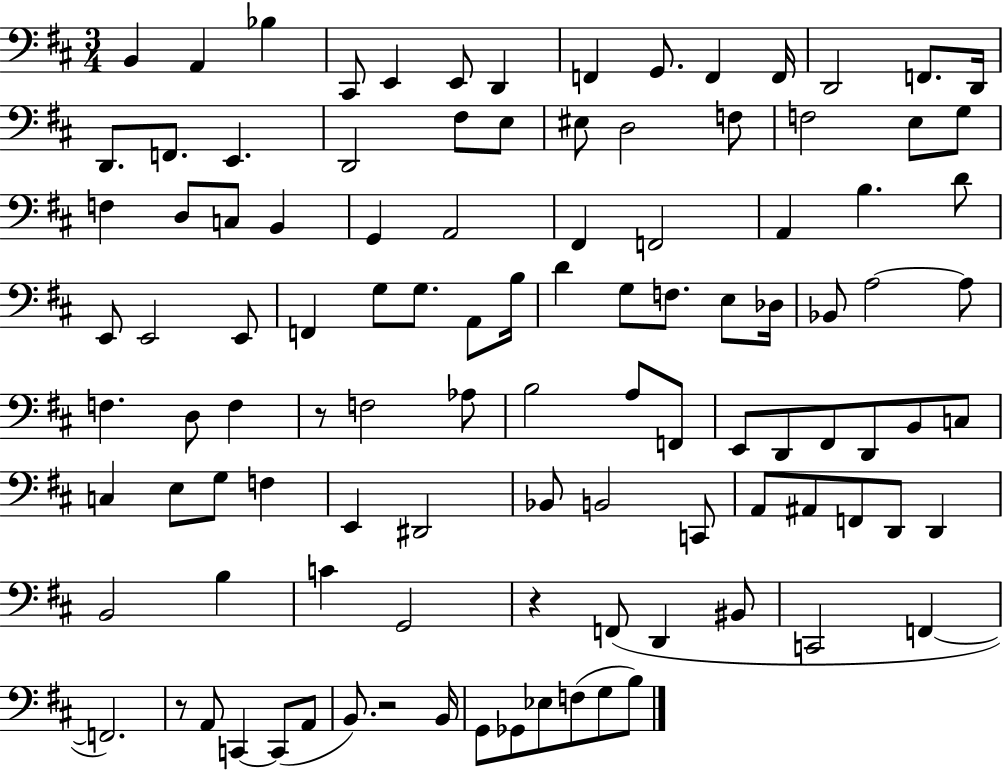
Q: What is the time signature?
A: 3/4